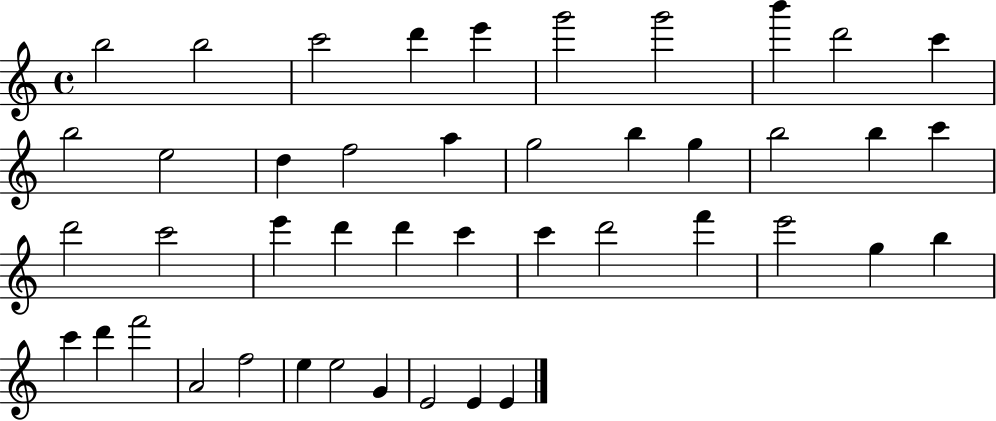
B5/h B5/h C6/h D6/q E6/q G6/h G6/h B6/q D6/h C6/q B5/h E5/h D5/q F5/h A5/q G5/h B5/q G5/q B5/h B5/q C6/q D6/h C6/h E6/q D6/q D6/q C6/q C6/q D6/h F6/q E6/h G5/q B5/q C6/q D6/q F6/h A4/h F5/h E5/q E5/h G4/q E4/h E4/q E4/q